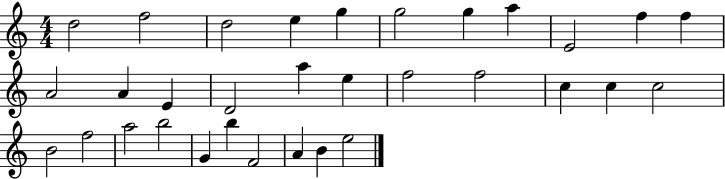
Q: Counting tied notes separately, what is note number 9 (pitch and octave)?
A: E4